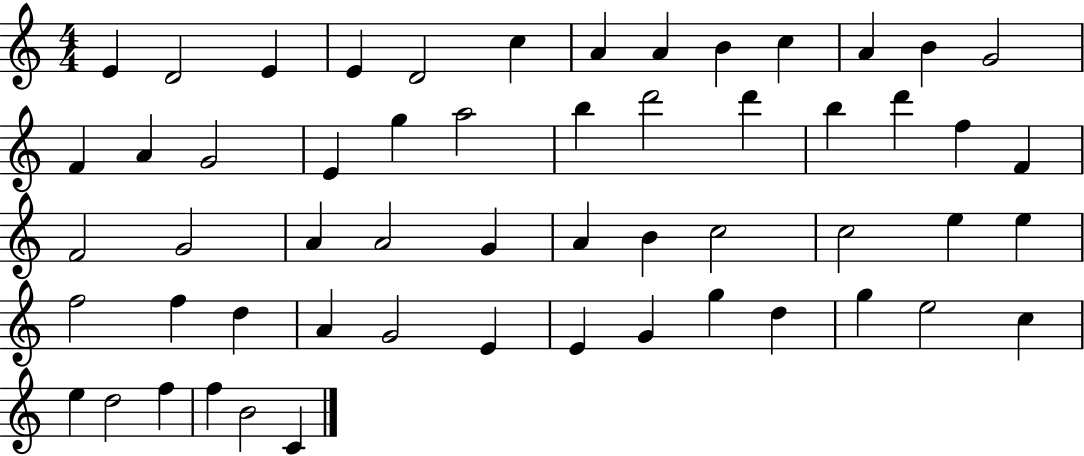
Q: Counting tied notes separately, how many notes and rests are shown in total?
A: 56